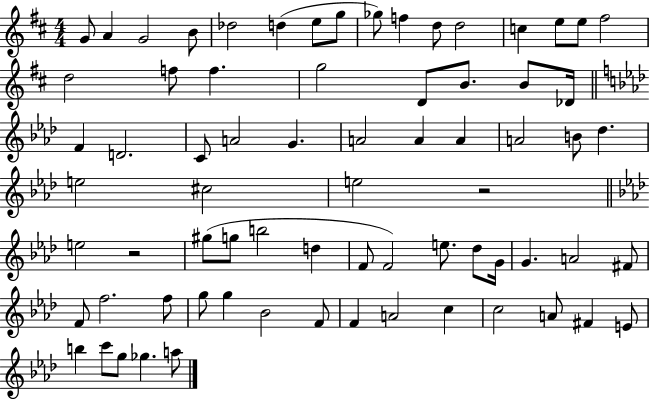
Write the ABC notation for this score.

X:1
T:
M:4/4
L:1/8
K:D
G A2 G4 B | _d4 (=d2 e g | _g) =f2 d d4 | =c2 e e f4 |
d4 =f =f3 | g4 D B3/2 B _D/2 ||
K:Ab
F2 =D6 | C =A4 G3 | =A4 =A2 =A2 | =A4 =B d3 |
=e4 ^c4 | =e4 z4 ||
K:Ab
=e4 z4 | (^g =g =b4 =d2 | F F4) =e3/2 d G/2 | G3 =A4 ^F |
F f6 f | g g2 B4 F | F2 =A4 c2 | c4 =A ^F2 =E |
=b2 c' g _g3 =a |]